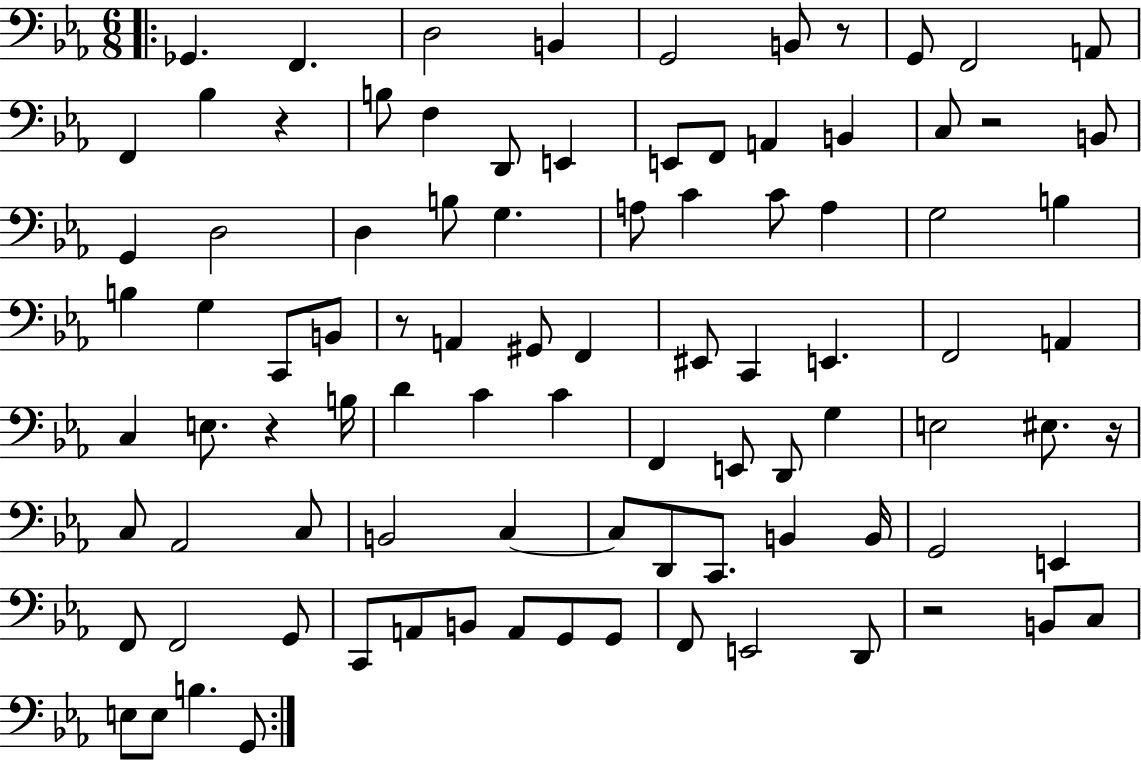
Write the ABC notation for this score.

X:1
T:
M:6/8
L:1/8
K:Eb clef=bass
|: _G,,3 F,,3 | D,4 =B,,2 | G,,4 =B,, z | G,, F,,4 =A,, |
F,,2 B,2 z2 | =B, F,2 D,, =E,,2 | =E,, F,, =A,,2 =B,,2 | C, z4 =B,, |
G,,2 D,4 | D,2 =B, G,3 | =A, C2 C =A,2 | G,4 =B,2 |
=B,2 G,2 C,, =B,, | z =A,,2 ^G,, F,,2 | ^E,, C,,2 =E,,3 | F,,4 =A,,2 |
C,2 =E,3/2 z2 =B,/2 | D2 C2 C2 | F,,2 =E,, D,, G,2 | =E,4 ^E,3/2 z/2 |
C, A,,4 C, | =B,,4 C,2- | C, D,, C,,3/2 =B,,2 =B,,/2 | G,,4 =E,,2 |
F,, F,,4 G,, | C,, =A,, =B,, =A,, G,, G,, | F,, =E,,4 D,, | z4 =B,, C, |
=E, =E, =B,3 G,, :|